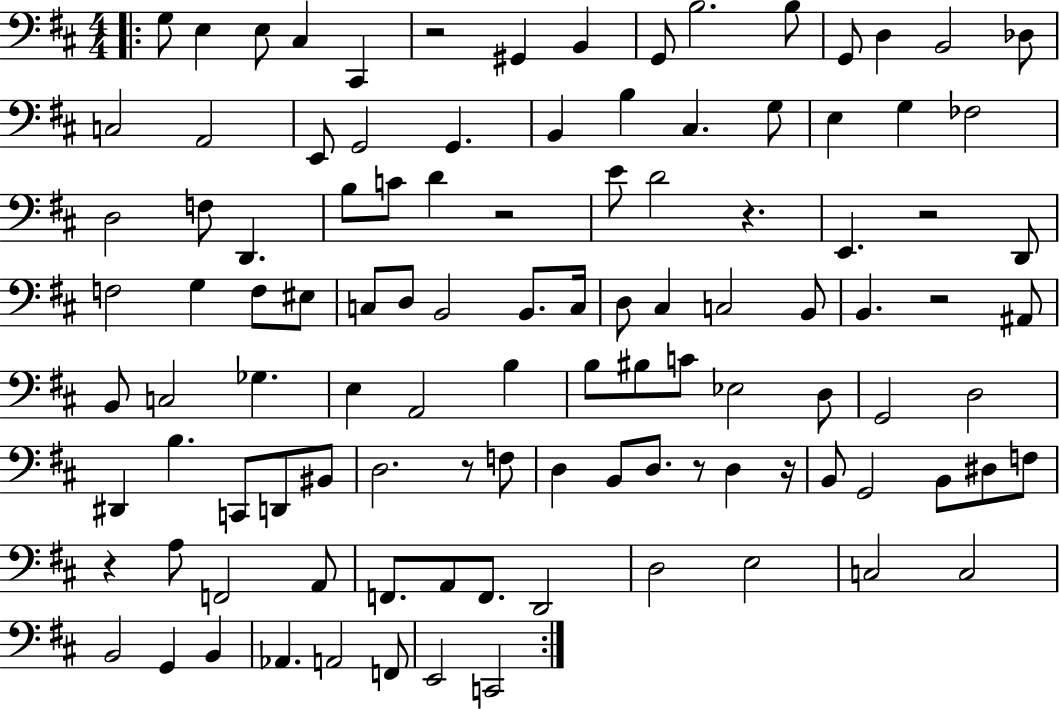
X:1
T:
M:4/4
L:1/8
K:D clef=bass
|: G, E,2 E, C,2 C,,2 | z4 ^G,,2 B,,2 | G,, B,6 B, | G,, D,2 B,,4 _D, |
=C,4 A,,4 | E,, G,,4 G,,3 | B,,2 B,2 C,3 G, | E,2 G,2 _F,4 |
D,4 =F, D,,3 | B, =C D2 z4 | E D4 z3 | E,,3 z4 D,, |
=F,4 G,2 =F, ^E, | =C, D, B,,4 B,,3/2 =C,/2 | D, C,2 =C,4 B,, | B,,3 z4 ^A,, |
B,, =C,4 _G,3 | E,2 A,,4 B,2 | B, ^B, =C _E,4 D, | G,,4 D,4 |
^D,,2 B,3 =C,, =D,, ^B,, | D,6 z =F, | D,2 B,, D,3/2 z D,2 z/2 | B,, G,,4 B,, ^D, =F, |
z2 A, =F,,4 A,, | =F,,3/2 A,, =F,,3/2 D,,4 | D,4 E,4 | =C,4 =C,4 |
B,,4 G,,2 B,,2 | _A,,3 =A,,4 =F,, | E,,4 =C,,4 :|